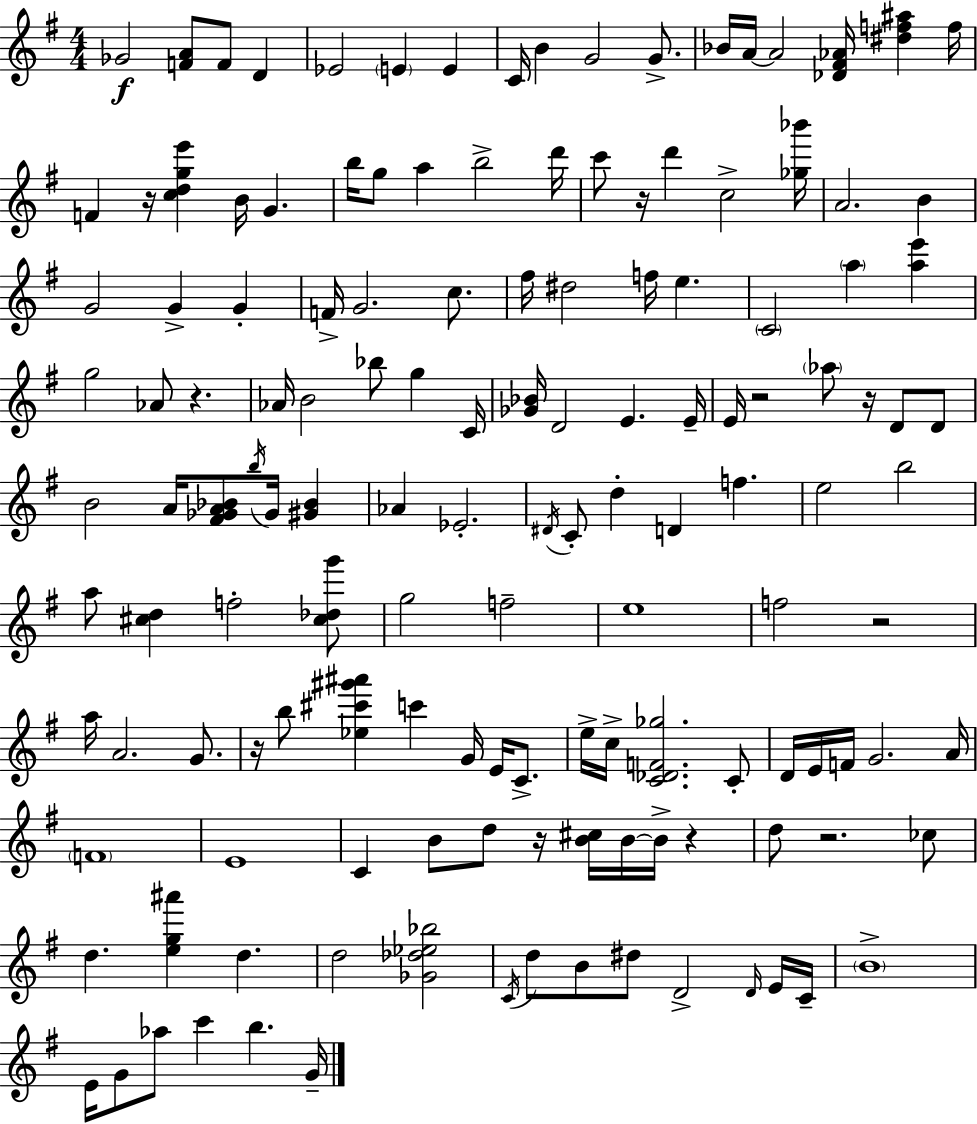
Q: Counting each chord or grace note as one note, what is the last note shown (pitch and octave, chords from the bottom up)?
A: G4